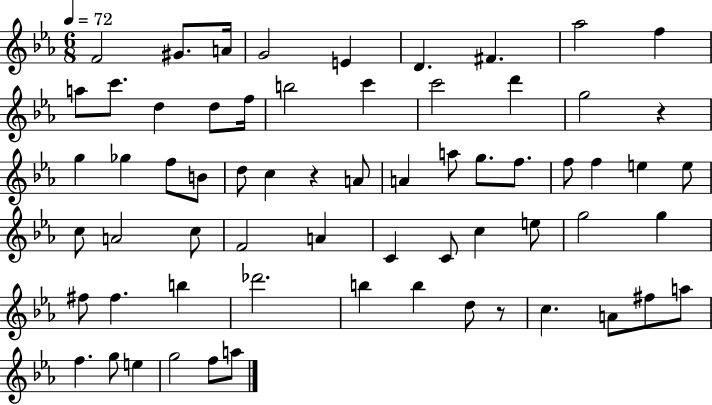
X:1
T:
M:6/8
L:1/8
Q:1/4=72
K:Eb
F4 ^G3/2 =A/2 | G4 =E2 | D3 ^F3 | a4 f2 |
=a c'3/2 d2 d f/2 | =b4 c'2 | c'4 d'2 | g4 z2 |
g2 _g2 f =B | d c2 z2 =A | =A2 =a g3/2 f3/2 | f f2 =e2 =e |
c =A4 c | F4 =A2 | C2 C c2 =e | g4 g2 |
^f ^f3 =b2 | _d'6 | =b2 =b2 d z | c3 =A ^f =a |
f3 g =e2 | g4 f =a |]